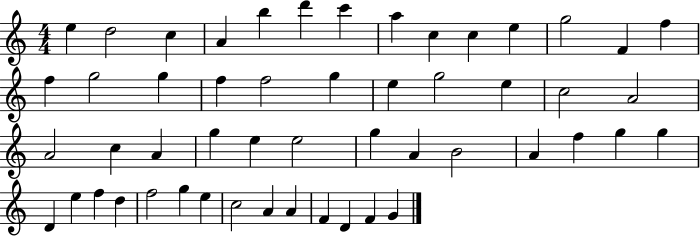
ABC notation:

X:1
T:
M:4/4
L:1/8
K:C
e2 d4 c2 | A2 b2 d'2 c'2 | a2 c2 c2 e2 | g4 F2 f2 |
f2 g4 g2 | f2 f4 g2 | e2 g4 e2 | c4 A4 |
A4 c2 A2 | g2 e2 e4 | g2 A2 B4 | A2 f2 g2 g2 |
D2 e2 f2 d2 | f4 g2 e2 | c4 A2 A2 | F2 D2 F2 G2 |]